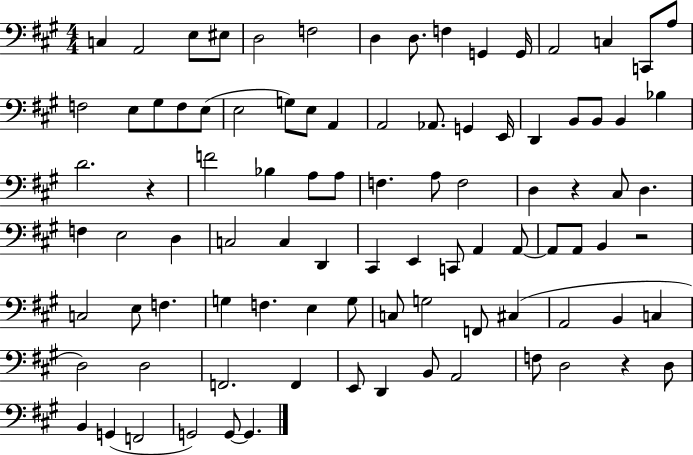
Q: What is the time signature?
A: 4/4